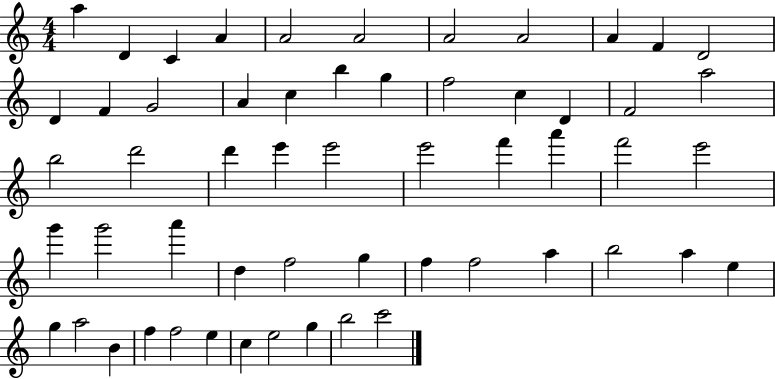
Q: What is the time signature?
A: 4/4